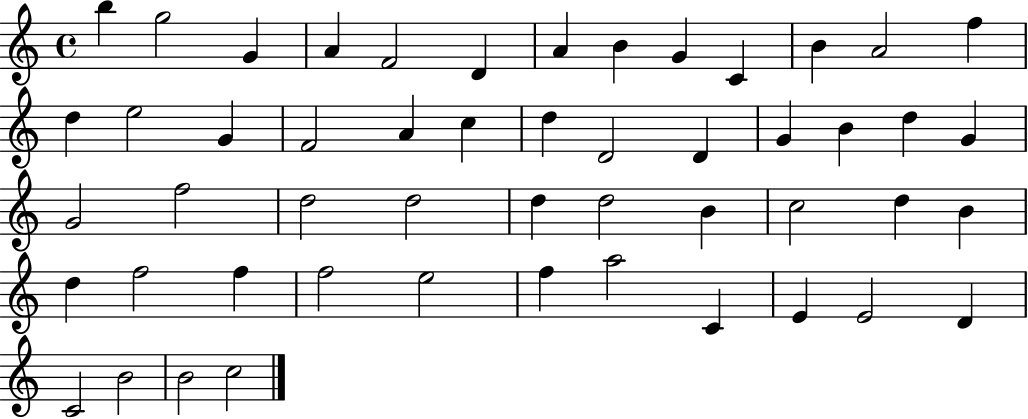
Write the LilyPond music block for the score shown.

{
  \clef treble
  \time 4/4
  \defaultTimeSignature
  \key c \major
  b''4 g''2 g'4 | a'4 f'2 d'4 | a'4 b'4 g'4 c'4 | b'4 a'2 f''4 | \break d''4 e''2 g'4 | f'2 a'4 c''4 | d''4 d'2 d'4 | g'4 b'4 d''4 g'4 | \break g'2 f''2 | d''2 d''2 | d''4 d''2 b'4 | c''2 d''4 b'4 | \break d''4 f''2 f''4 | f''2 e''2 | f''4 a''2 c'4 | e'4 e'2 d'4 | \break c'2 b'2 | b'2 c''2 | \bar "|."
}